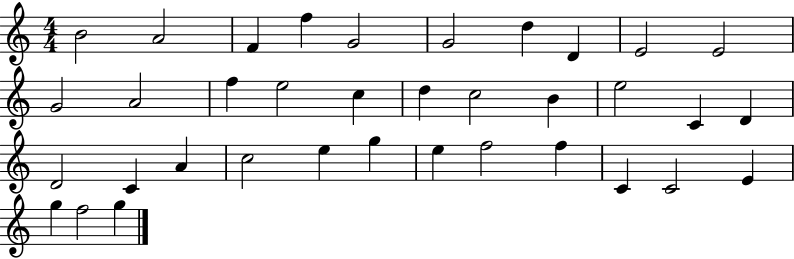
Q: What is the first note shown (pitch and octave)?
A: B4